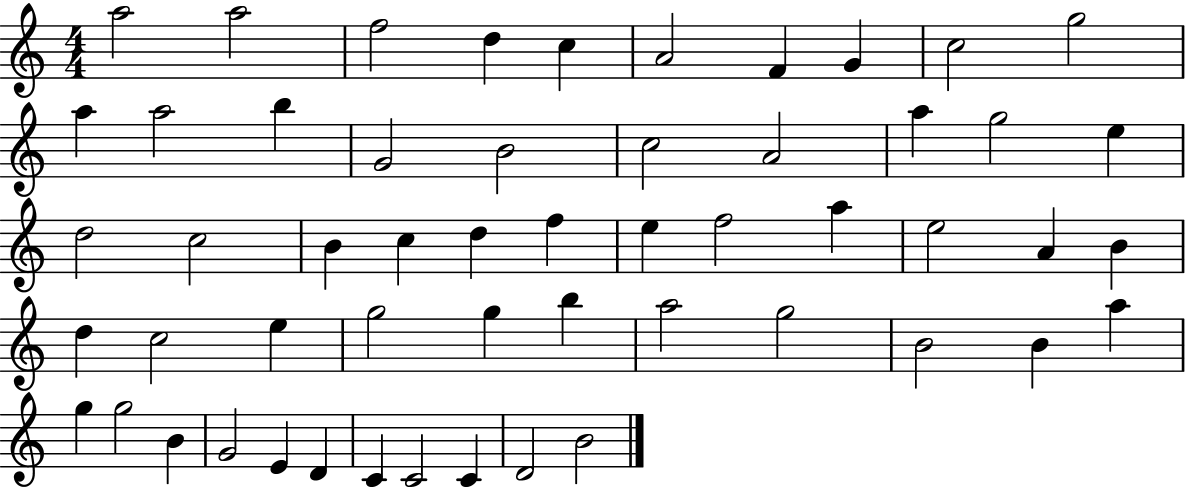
X:1
T:
M:4/4
L:1/8
K:C
a4 a4 | f4 d2 c2 | A4 F2 G2 | c4 g4 |
a2 a4 b2 | G4 B4 | c4 A4 | a2 g4 e2 |
d4 c4 | B2 c2 d2 f2 | e2 f4 a2 | e4 A2 B2 |
d2 c4 e2 | g4 g2 b2 | a4 g4 | B4 B2 a2 |
g2 g4 B2 | G4 E2 D2 | C2 C4 C2 | D4 B4 |]